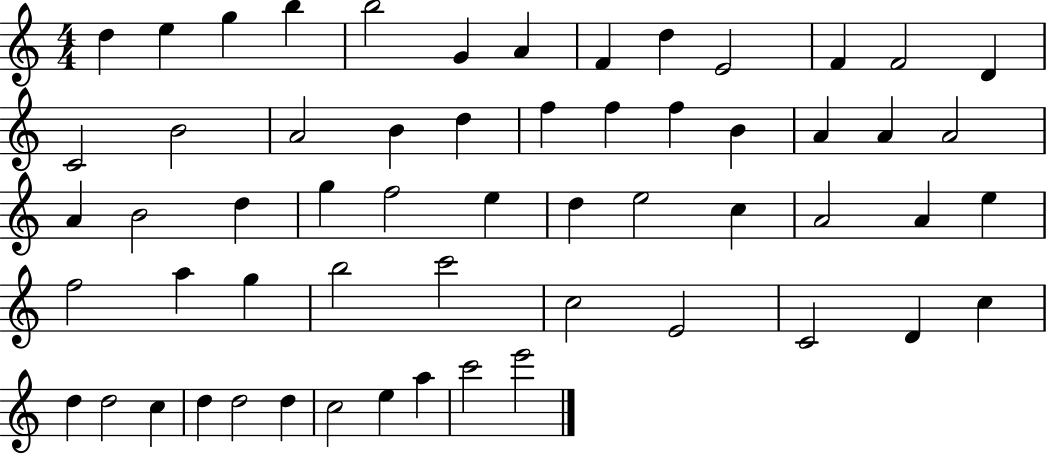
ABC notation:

X:1
T:
M:4/4
L:1/8
K:C
d2 e2 g2 b2 | b4 G2 A2 | F2 d2 E4 | F2 F4 D2 |
C4 B4 | A4 B2 d2 | f2 f2 f2 B2 | A2 A2 A4 |
A2 B4 d2 | g2 f4 e2 | d2 e4 c2 | A4 A2 e2 |
f4 a2 g2 | b4 c'4 | c4 E4 | C4 D2 c2 |
d2 d4 c2 | d2 d4 d2 | c4 e2 a2 | c'4 e'4 |]